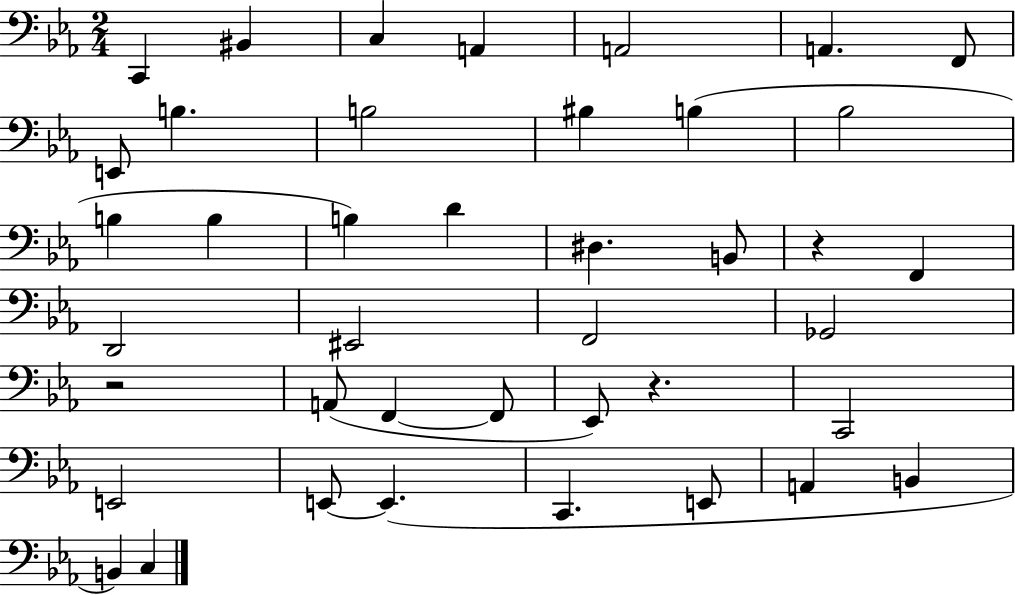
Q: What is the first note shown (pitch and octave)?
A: C2